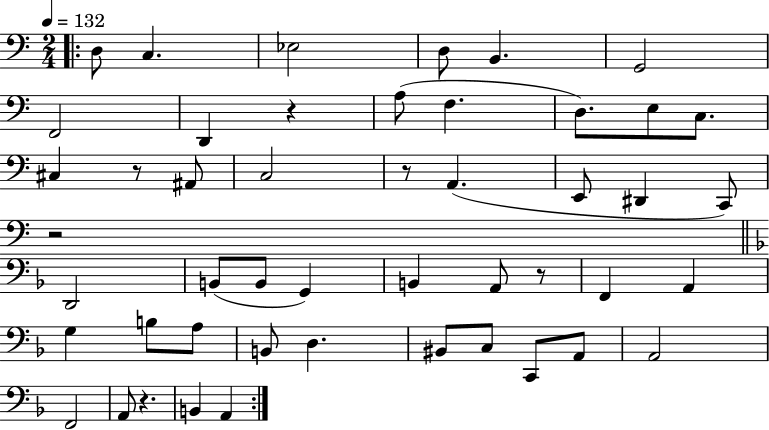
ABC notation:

X:1
T:
M:2/4
L:1/8
Q:1/4=132
K:C clef=bass
|: D, C,3 | _E,4 | D, B,,3 | G,,4 |
F,,4 | D,,2 z2 | (A, F,3 | D,3/2) E, C,3/2 |
^C,2 z ^A,, | C,4 | z (A,,3 | E,, ^D,,2 C,,) |
z4 ||
K:F clef=bass
D,,4 | (=B,, =B,, G,,2) | =B,,2 A,, z | F,,2 A,,2 |
G,2 =B, A, | =B,, D,3 | ^B,, C, C,, A,, | A,,4 |
F,,4 | A,, z3 | =B,,2 A,,2 :|